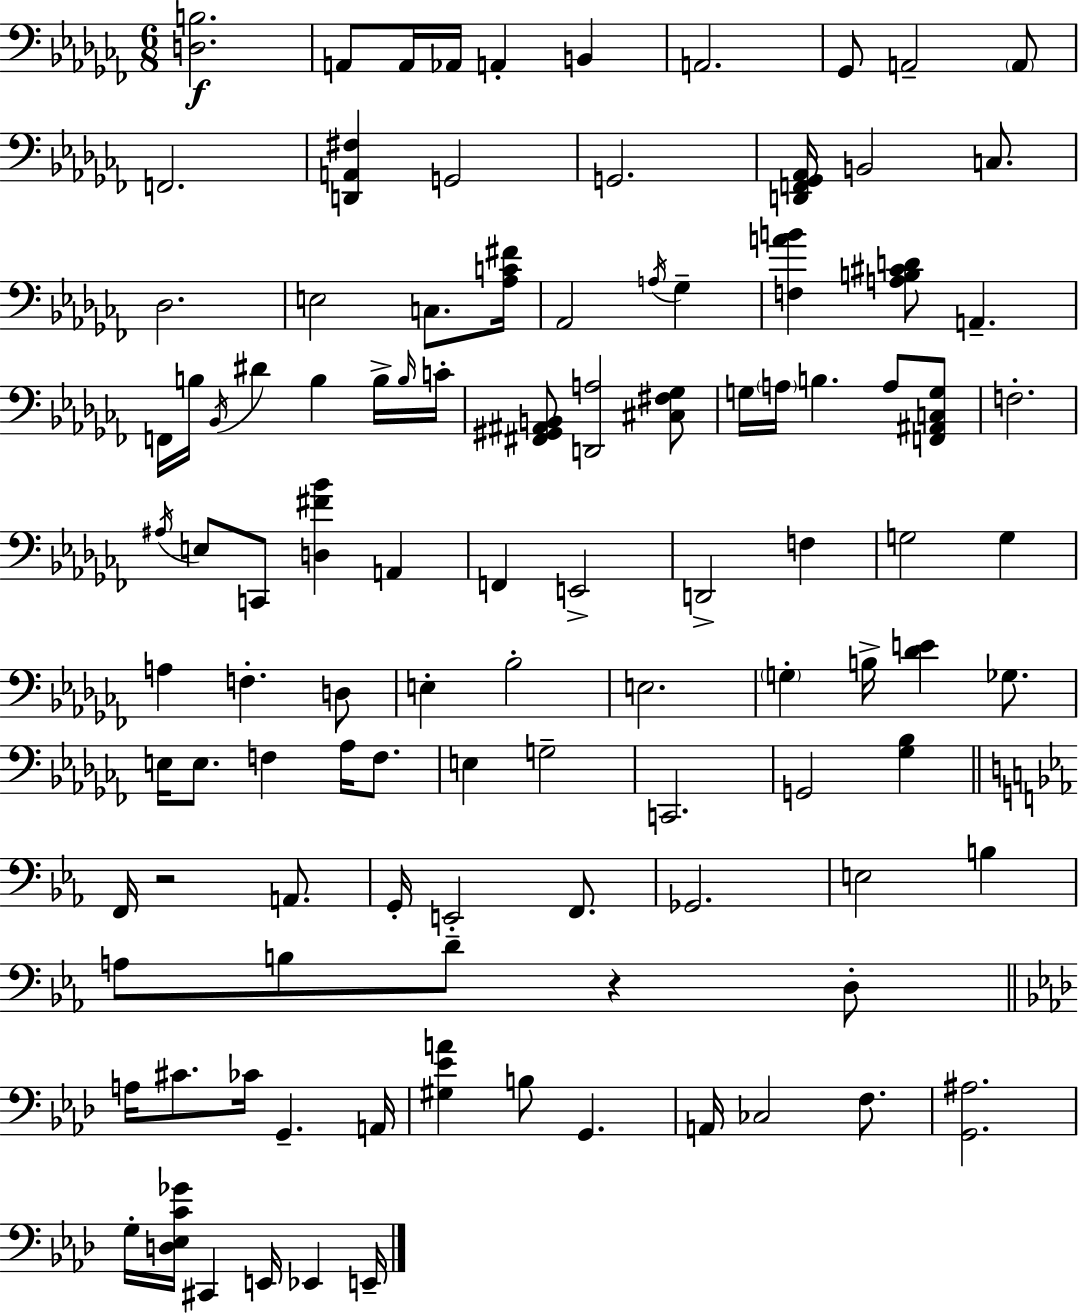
[D3,B3]/h. A2/e A2/s Ab2/s A2/q B2/q A2/h. Gb2/e A2/h A2/e F2/h. [D2,A2,F#3]/q G2/h G2/h. [D2,F2,Gb2,Ab2]/s B2/h C3/e. Db3/h. E3/h C3/e. [Ab3,C4,F#4]/s Ab2/h {A3/s} Gb3/q [F3,A4,B4]/q [A3,B3,C#4,D4]/e A2/q. F2/s B3/s {Bb2/s} D#4/q B3/q B3/s {B3/s} C4/s [F#2,G#2,A#2,B2]/e [D2,A3]/h [C#3,F#3,Gb3]/e G3/s A3/s B3/q. A3/e [F2,A#2,C3,G3]/e F3/h. {A#3/s} E3/e C2/e [D3,F#4,Bb4]/q A2/q F2/q E2/h D2/h F3/q G3/h G3/q A3/q F3/q. D3/e E3/q Bb3/h E3/h. G3/q B3/s [Db4,E4]/q Gb3/e. E3/s E3/e. F3/q Ab3/s F3/e. E3/q G3/h C2/h. G2/h [Gb3,Bb3]/q F2/s R/h A2/e. G2/s E2/h F2/e. Gb2/h. E3/h B3/q A3/e B3/e D4/e R/q D3/e A3/s C#4/e. Cb4/s G2/q. A2/s [G#3,Eb4,A4]/q B3/e G2/q. A2/s Cb3/h F3/e. [G2,A#3]/h. G3/s [D3,Eb3,C4,Gb4]/s C#2/q E2/s Eb2/q E2/s